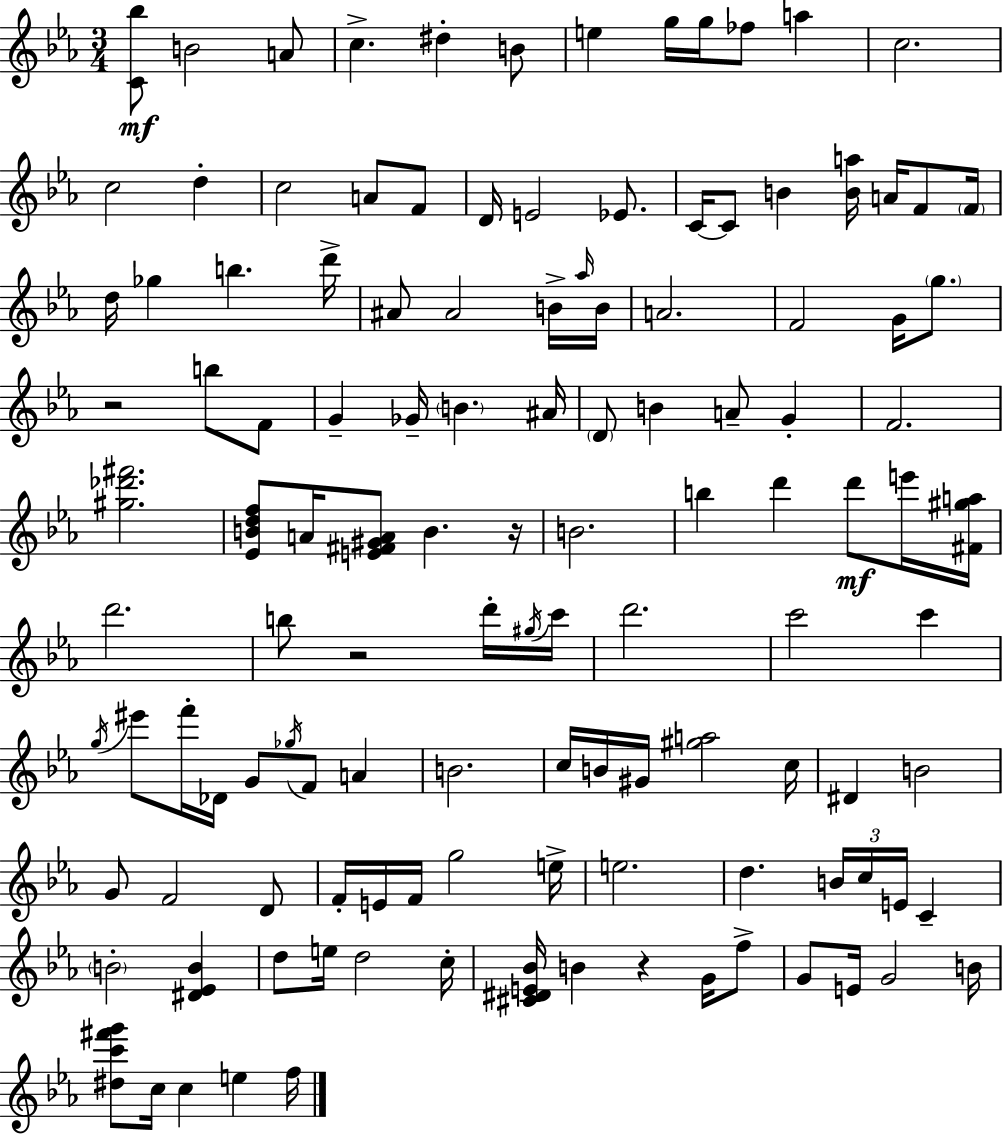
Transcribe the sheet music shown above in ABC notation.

X:1
T:
M:3/4
L:1/8
K:Cm
!mf![Cb] =B4 =A | !accent!c3 .^d2 =B | =e2 g/2 g/2 _f =a2 | c6 |
c4 .d2 | c4 =A F | D/2 =E4 _E3/2 | C/2- C =B2 [=B=a]/2 =A/2 F F/2 |
d/2 _g2 =b3 !accent!d'/2 | ^A ^A4 !accent!=B/2 {_a/2} =B/2 | =A6 | F4 G/2 g3/2 |
z4 =b F | !tenuto!G2 !tenuto!_G/2 =B3 ^A/2 | D =B2 !tenuto!=A .G2 | F6 |
[^g_d'^f']6 | [E=Bdf] =A/2 [=E^F^G=A] =B3 z/2 | =B6 | =b2 d'2 !mf!d' =e'/2 [^F^g=a]/2 |
d'6 | =b z4 .d'/2 {/^g/2} c'/2 | d'6 | c'4 c'2 |
{/g/2} ^e' .f'/2 _D/2 G {/_g/2} F =A2 | =B6 | c/2 =B/2 ^G/2 [^g=a]4 c/2 | ^D2 =B4 |
G F4 D | .F/2 =E/2 F/2 g4 !accent!=e/2 | =e6 | d3 (3=B/2 c/2 =E/2 !tenuto!C2 |
.=B4 [^DE=B]2 | d =e/2 d4 .c/2 | [^C^D=EB]/2 =B2 z2 G/2 !accent!f | G =E/2 G4 =B/2 |
[^dc'^f'g'] c/2 c2 =e2 =f/2 |]